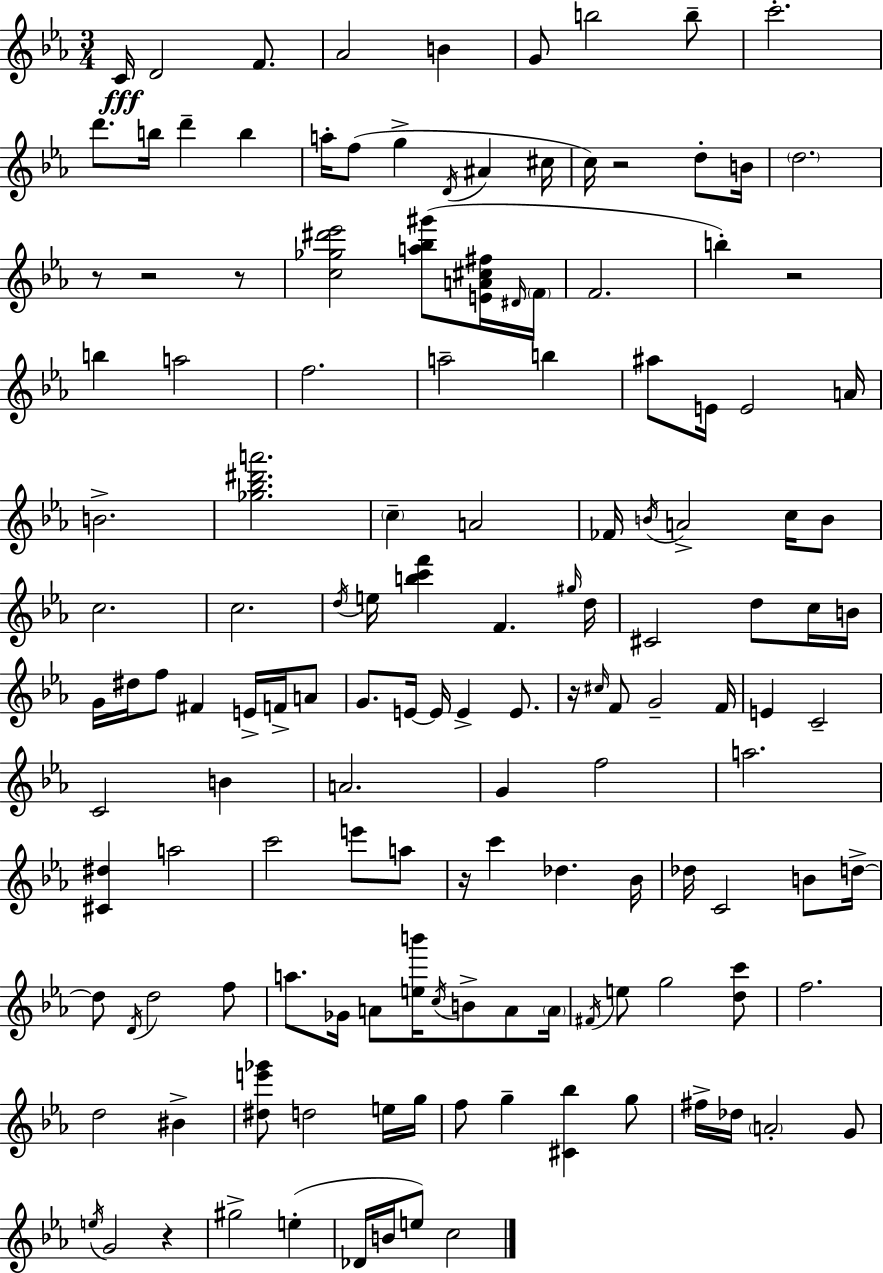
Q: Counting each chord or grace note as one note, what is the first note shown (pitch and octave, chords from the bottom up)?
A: C4